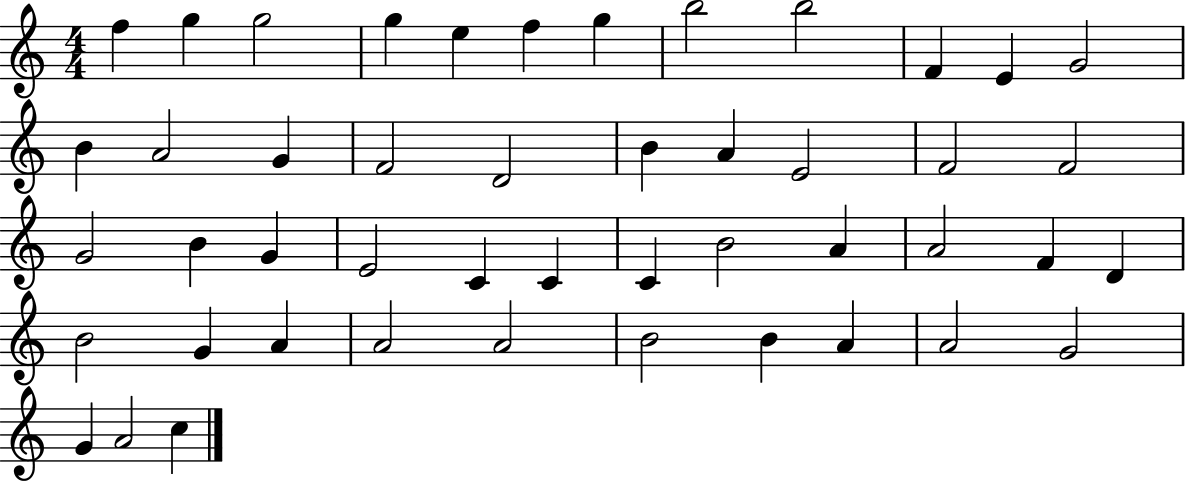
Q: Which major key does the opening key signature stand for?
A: C major